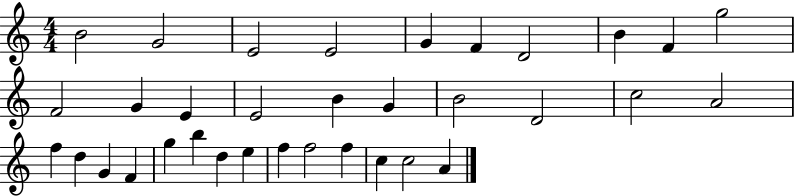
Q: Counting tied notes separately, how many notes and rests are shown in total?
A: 34